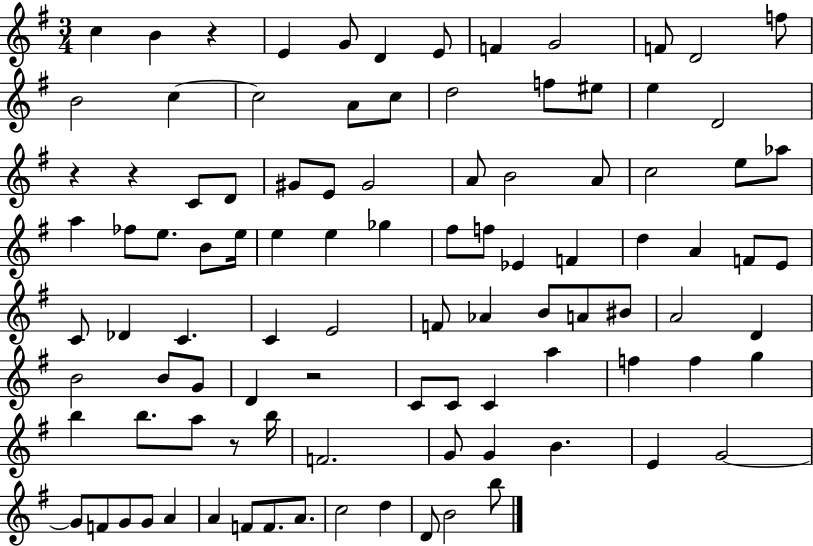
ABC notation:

X:1
T:
M:3/4
L:1/8
K:G
c2 B2 z2 | E2 G D2 E | =F2 G4 | =F D4 =f |
B4 c2- | c4 A c | d4 =f ^e | e2 D4 |
z2 z2 C D | ^G E ^G4 | A B4 A | c4 e _a |
a2 _f e3/2 B e/2 | e2 e2 _g2 | f =f _E2 =F2 | d2 A2 =F E |
C _D2 C3 | C2 E4 | =F _A2 B =A ^B | A4 D2 |
B4 B G | D2 z4 | C C C2 a2 | =f2 =f2 g2 |
b2 b3/2 a z b/2 | =F6 | G G2 B3 | E2 G4- |
G =F G G A2 | A2 =F =F3/2 A3/2 | c4 d2 | D B4 b |]